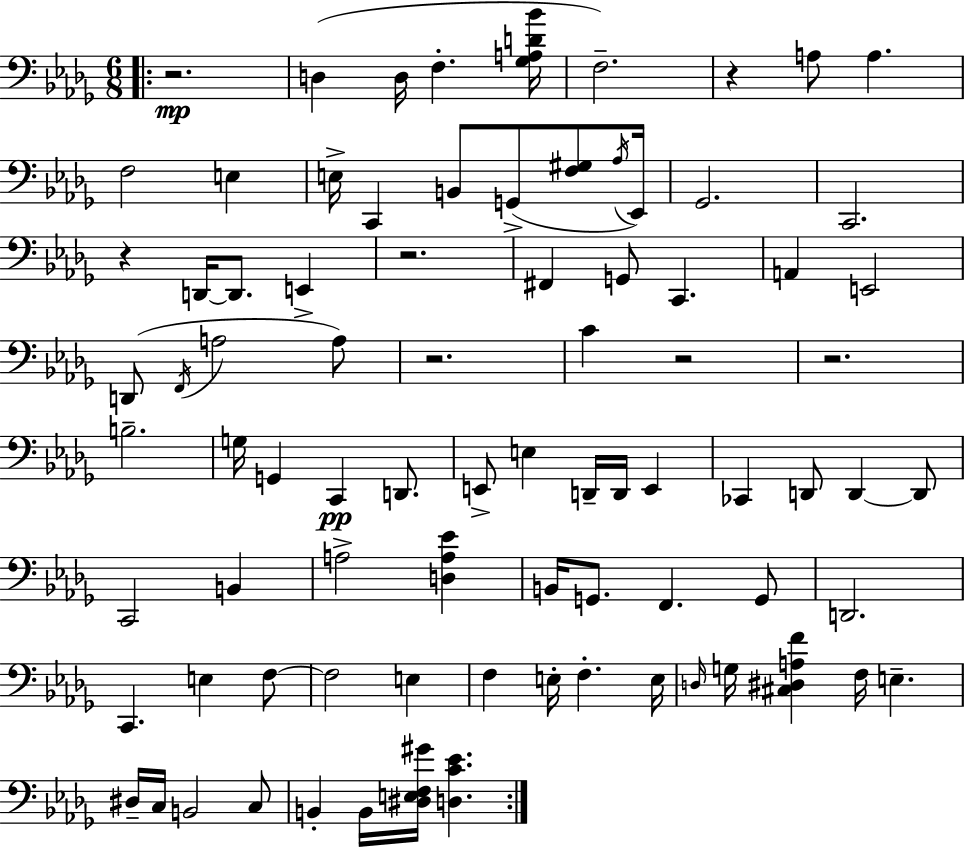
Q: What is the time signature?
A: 6/8